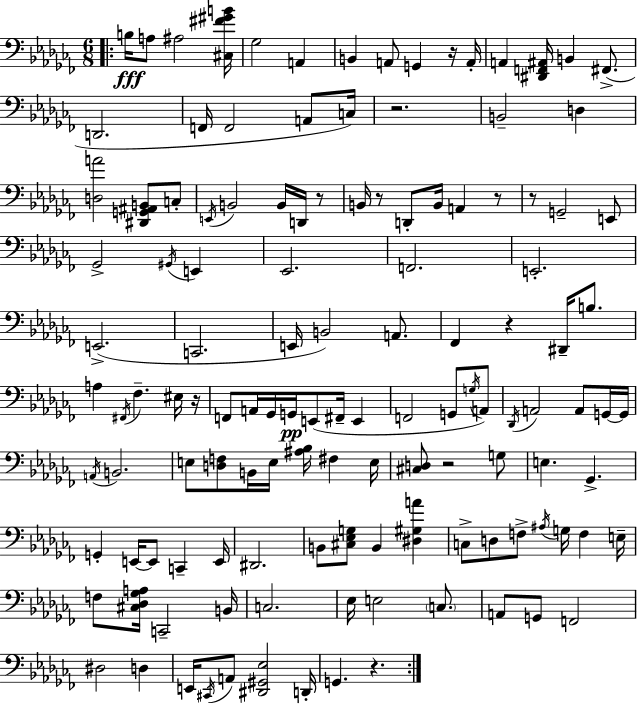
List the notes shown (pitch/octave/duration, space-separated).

B3/s A3/e A#3/h [C#3,F#4,G#4,B4]/s Gb3/h A2/q B2/q A2/e G2/q R/s A2/s A2/q [D#2,F2,A#2]/s B2/q F#2/e. D2/h. F2/s F2/h A2/e C3/s R/h. B2/h D3/q [D3,A4]/h [D#2,G2,A#2,B2]/e C3/e {E2/s} B2/h B2/s D2/s R/e B2/s R/e D2/e B2/s A2/q R/e R/e G2/h E2/e Gb2/h {G#2/s} E2/q Eb2/h. F2/h. E2/h. E2/h. C2/h. E2/s B2/h A2/e. Fb2/q R/q D#2/s B3/e. A3/q {F#2/s} Fb3/q. E#3/s R/s F2/e A2/s Gb2/s G2/s E2/e F#2/s E2/q F2/h G2/e {G3/s} A2/e {Db2/s} A2/h A2/e G2/s G2/s {A2/s} B2/h. E3/e [D3,F3]/e B2/s E3/s [A#3,Bb3]/s F#3/q E3/s [C#3,D3]/e R/h G3/e E3/q. Gb2/q. G2/q E2/s E2/e C2/q E2/s D#2/h. B2/e [C#3,Eb3,G3]/e B2/q [D#3,G#3,A4]/q C3/e D3/e F3/e {A#3/s} G3/s F3/q E3/s F3/e [C#3,Db3,Gb3,A3]/s C2/h B2/s C3/h. Eb3/s E3/h C3/e. A2/e G2/e F2/h D#3/h D3/q E2/s {C#2/s} A2/e [D#2,G#2,Eb3]/h D2/s G2/q. R/q.